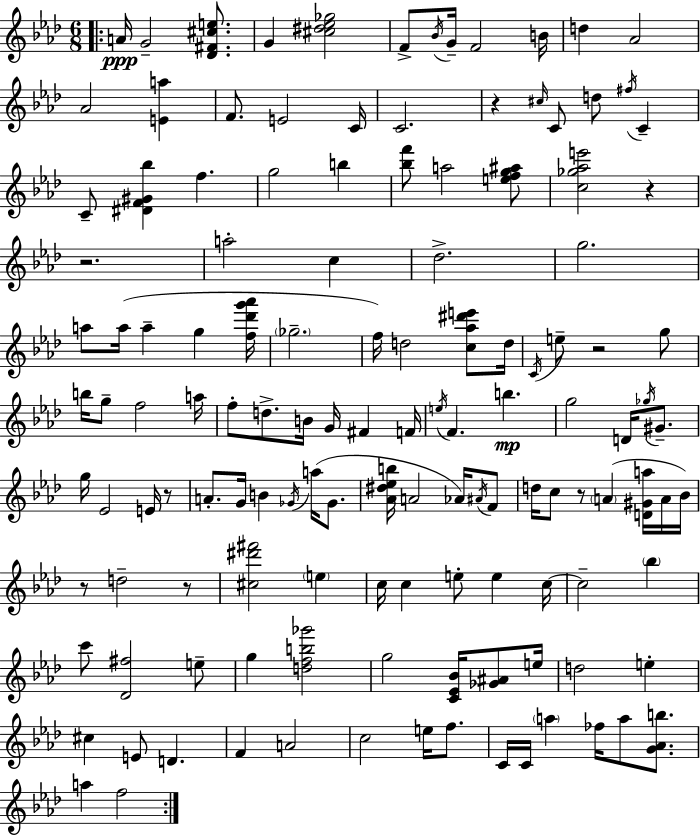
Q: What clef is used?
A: treble